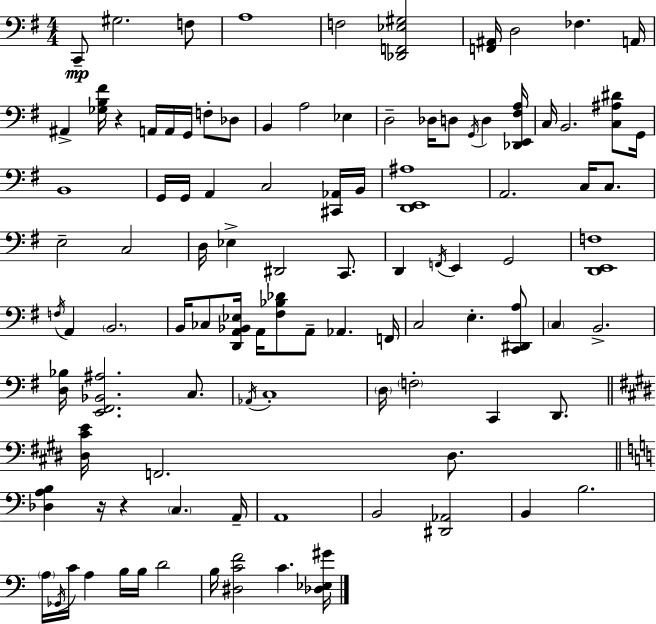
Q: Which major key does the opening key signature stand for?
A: G major